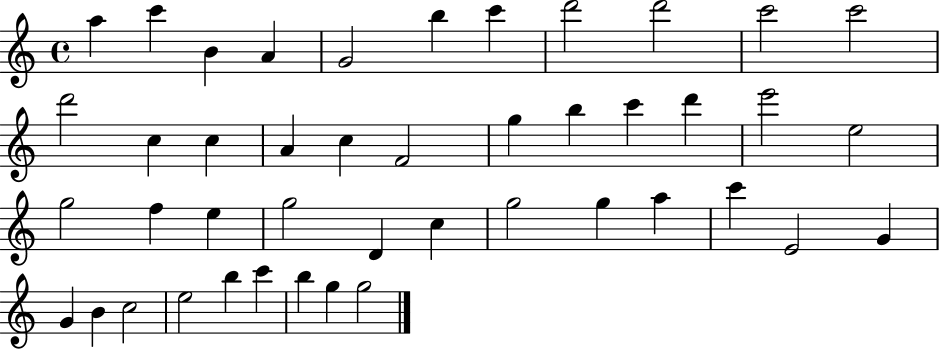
X:1
T:
M:C
L:1/8
K:C
a2 c'2 B2 A2 | G4 b2 c'2 | d'4 d'4 | c'4 c'4 |
d'4 c2 c2 | A2 c2 F4 | g2 b2 c'2 d'2 | e'4 e4 |
g4 f2 e2 | g4 D2 c2 | g4 g2 a2 | c'2 E4 G2 |
G2 B2 c4 | e4 b2 c'2 | b2 g2 g4 |]